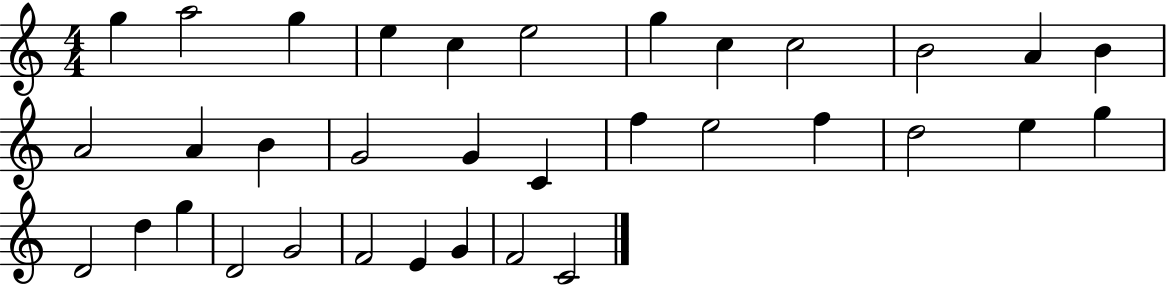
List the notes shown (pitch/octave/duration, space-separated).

G5/q A5/h G5/q E5/q C5/q E5/h G5/q C5/q C5/h B4/h A4/q B4/q A4/h A4/q B4/q G4/h G4/q C4/q F5/q E5/h F5/q D5/h E5/q G5/q D4/h D5/q G5/q D4/h G4/h F4/h E4/q G4/q F4/h C4/h